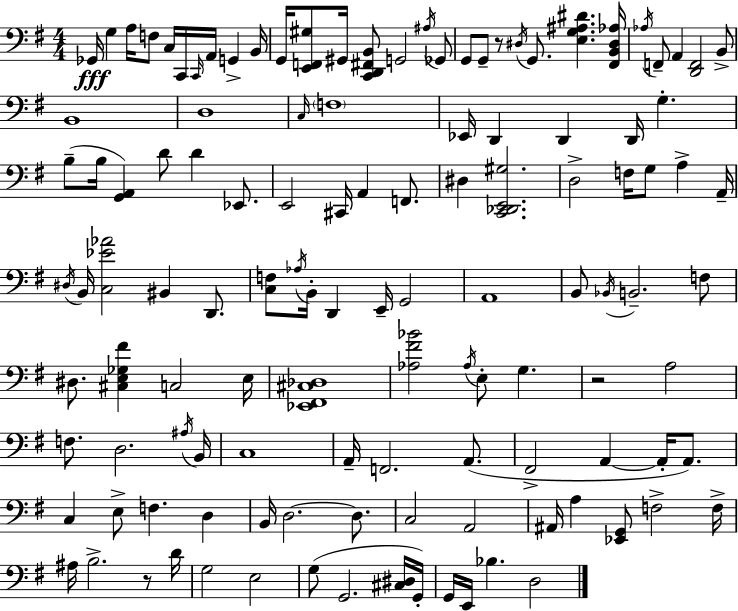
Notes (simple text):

Gb2/s G3/q A3/s F3/e C3/s C2/s {C2/s} A2/s G2/q B2/s G2/s [E2,F2,G#3]/e G#2/s [C2,D2,F#2,B2]/e G2/h {A#3/s} Gb2/e G2/e G2/e R/e {D#3/s} G2/e. [E3,G3,A#3,D#4]/q. [F#2,B2,D#3,Ab3]/s {Ab3/s} F2/e A2/q [D2,F2]/h B2/e B2/w D3/w {C3/s} F3/w Eb2/s D2/q D2/q D2/s G3/q. B3/e B3/s [G2,A2]/q D4/e D4/q Eb2/e. E2/h C#2/s A2/q F2/e. D#3/q [C2,Db2,E2,G#3]/h. D3/h F3/s G3/e A3/q A2/s {D#3/s} B2/s [C3,Eb4,Ab4]/h B#2/q D2/e. [C3,F3]/e {Ab3/s} B2/s D2/q E2/s G2/h A2/w B2/e {Bb2/s} B2/h. F3/e D#3/e. [C#3,E3,Gb3,F#4]/q C3/h E3/s [Eb2,F#2,C#3,Db3]/w [Ab3,F#4,Bb4]/h {Ab3/s} E3/e G3/q. R/h A3/h F3/e. D3/h. {A#3/s} B2/s C3/w A2/s F2/h. A2/e. F#2/h A2/q A2/s A2/e. C3/q E3/e F3/q. D3/q B2/s D3/h. D3/e. C3/h A2/h A#2/s A3/q [Eb2,G2]/e F3/h F3/s A#3/s B3/h. R/e D4/s G3/h E3/h G3/e G2/h. [C#3,D#3]/s G2/s G2/s E2/s Bb3/q. D3/h